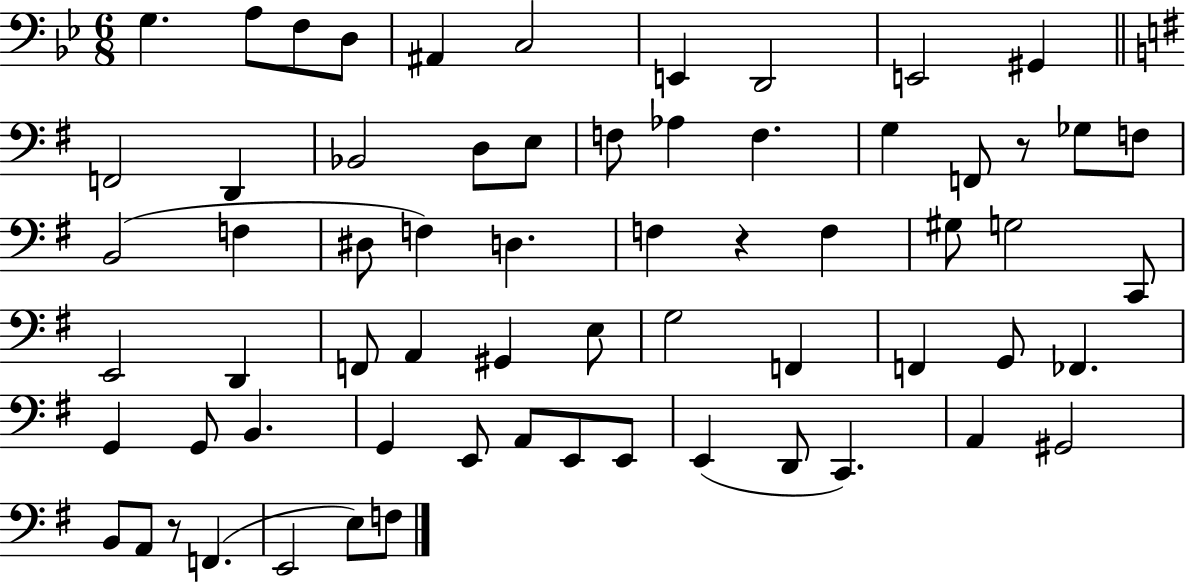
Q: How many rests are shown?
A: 3